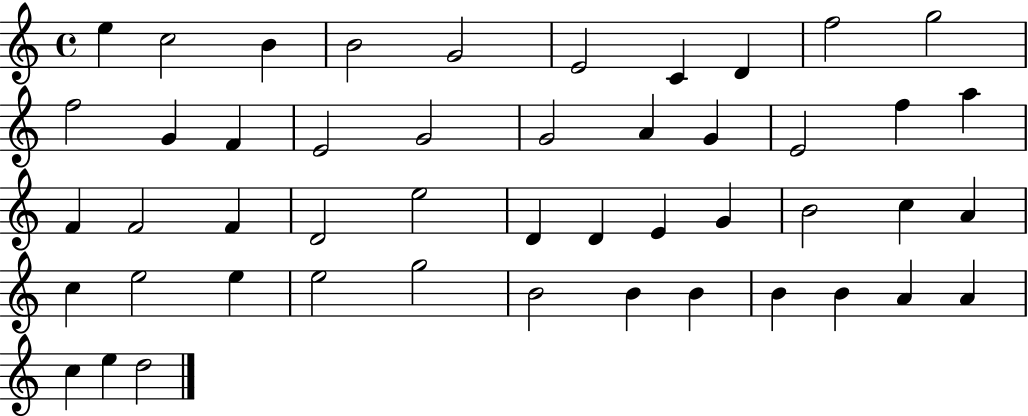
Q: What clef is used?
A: treble